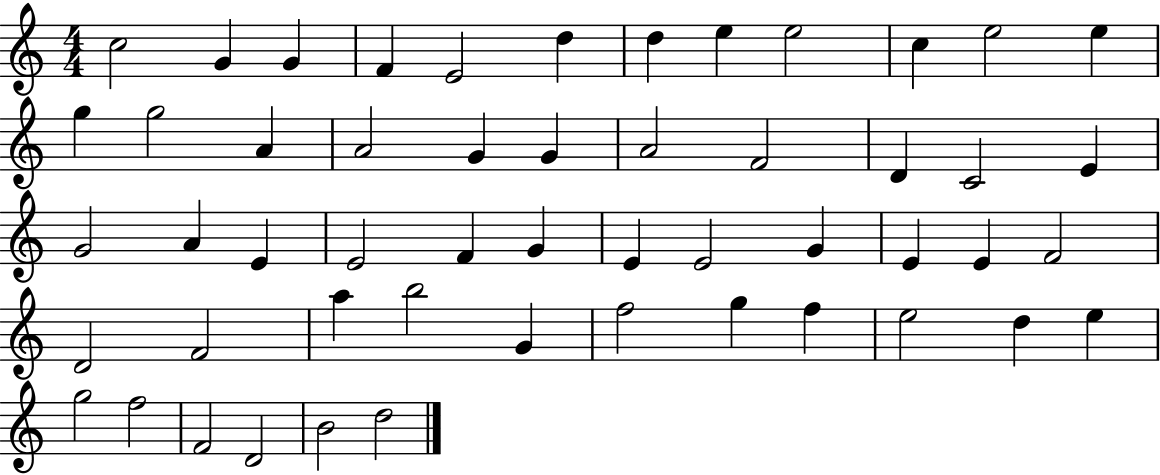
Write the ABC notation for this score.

X:1
T:
M:4/4
L:1/8
K:C
c4 G2 G2 | F2 E4 d2 | d2 e2 e4 | c2 e4 e2 |
g2 g4 A2 | A4 G2 G2 | A4 F4 | D2 C4 E2 |
G4 A2 E2 | E4 F2 G2 | E2 E4 G2 | E2 E2 F4 |
D4 F4 | a2 b4 G2 | f4 g2 f2 | e4 d2 e2 |
g4 f4 | F4 D4 | B4 d4 |]